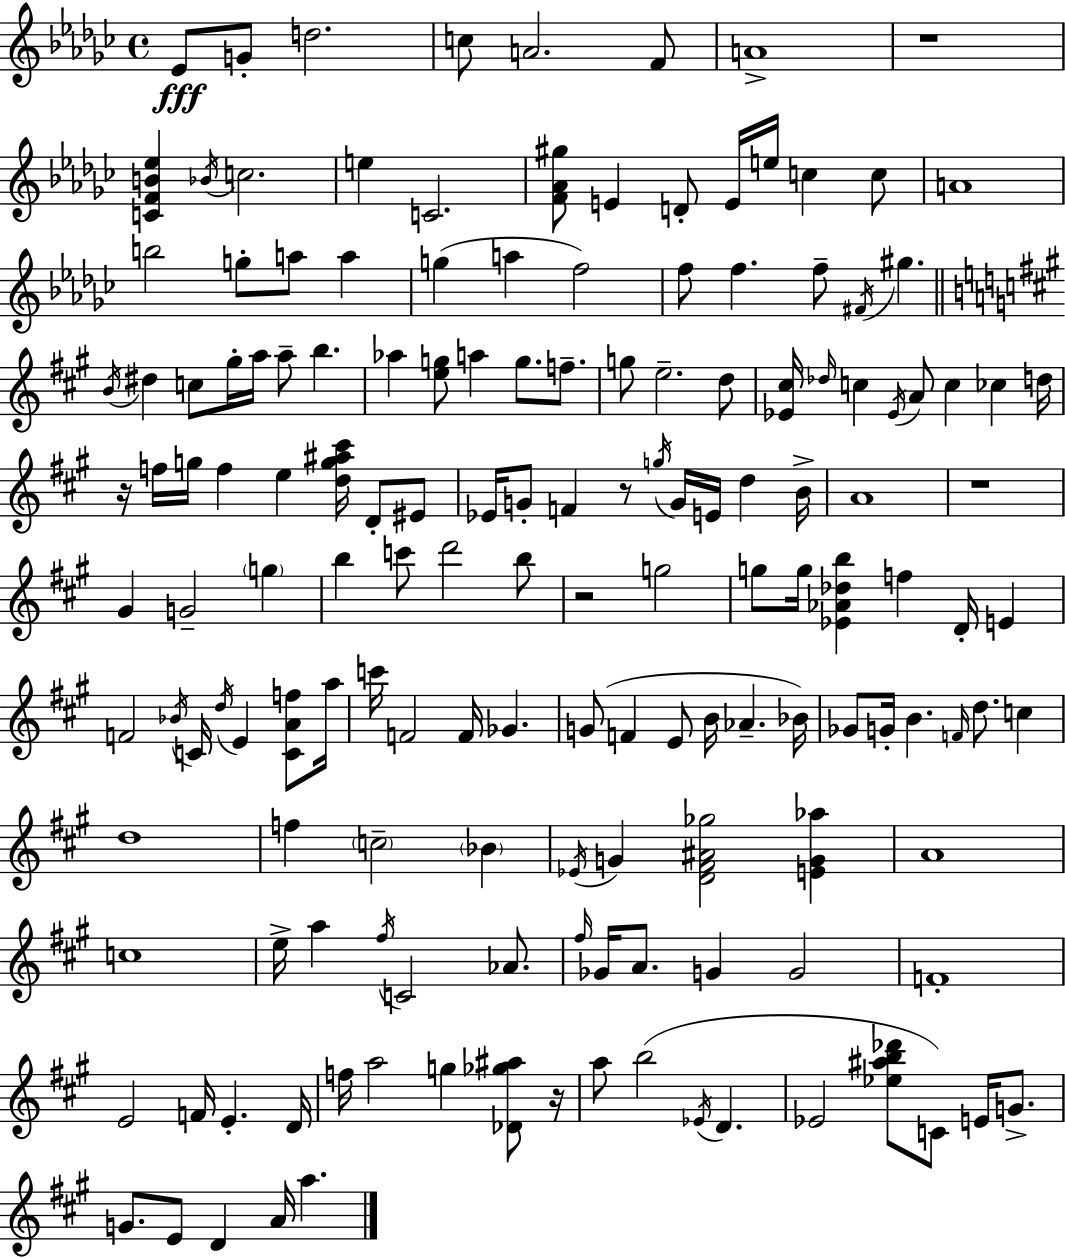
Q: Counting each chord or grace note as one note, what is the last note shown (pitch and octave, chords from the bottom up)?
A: A5